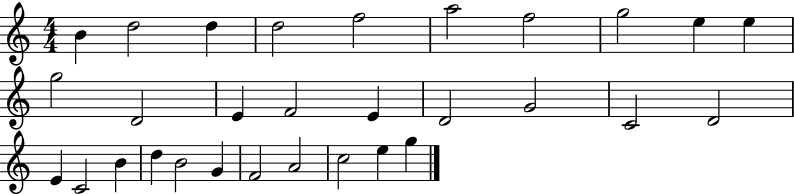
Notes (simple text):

B4/q D5/h D5/q D5/h F5/h A5/h F5/h G5/h E5/q E5/q G5/h D4/h E4/q F4/h E4/q D4/h G4/h C4/h D4/h E4/q C4/h B4/q D5/q B4/h G4/q F4/h A4/h C5/h E5/q G5/q